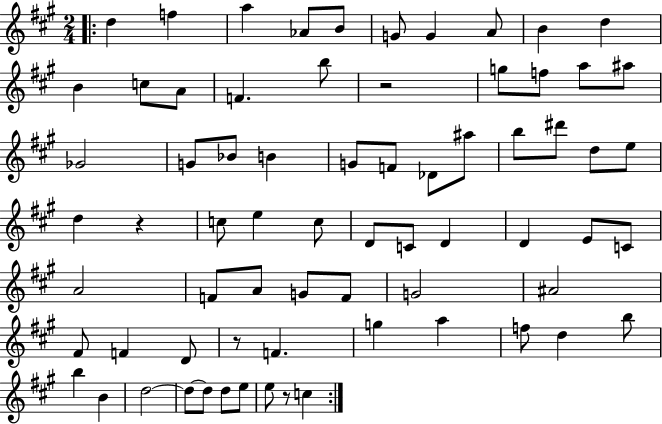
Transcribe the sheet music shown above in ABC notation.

X:1
T:
M:2/4
L:1/8
K:A
|: d2 =f2 | a2 _A B | =G =G2 A | B2 d2 |
B2 =c A | =F3 b | z4 | =g =f a ^a |
_G4 | =G _B =B2 | =G =F _D ^a | b ^d' =d e |
d2 z2 | =c e2 =c | D =C D2 | D2 E =C |
A4 | =F A =G =F | =G4 | ^A4 |
F =F2 D | z =F3 | =g2 a2 | =f d2 b |
b2 B2 | d4- | d- d d e | e z =c2 :|